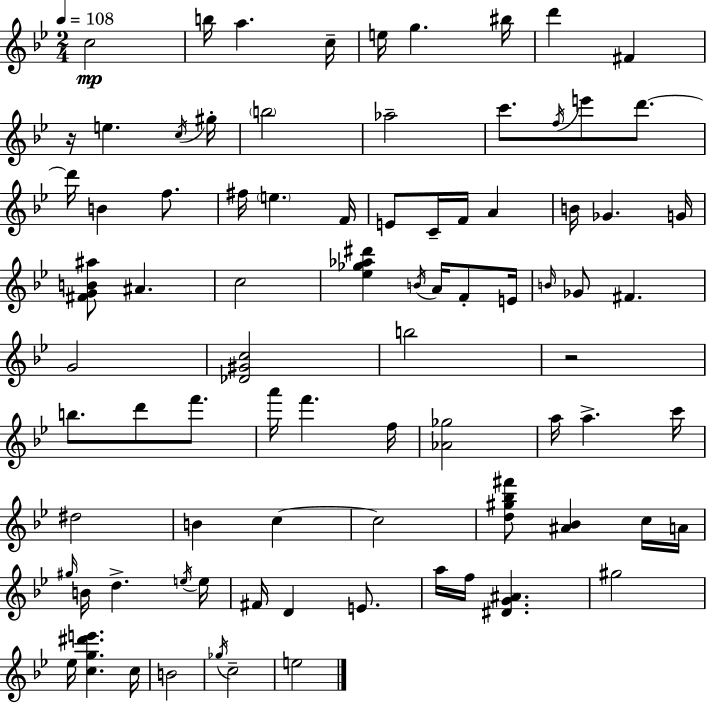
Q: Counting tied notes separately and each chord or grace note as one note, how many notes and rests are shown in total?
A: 84